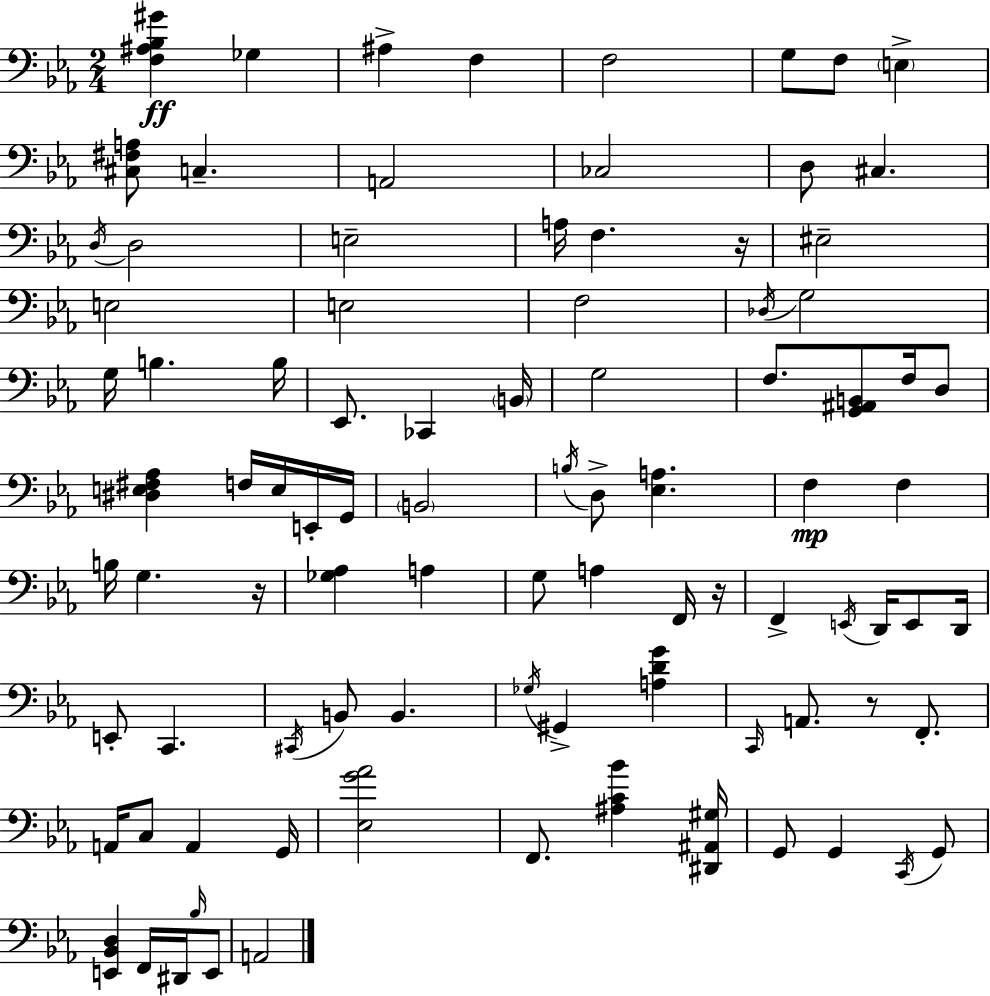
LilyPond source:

{
  \clef bass
  \numericTimeSignature
  \time 2/4
  \key ees \major
  <f ais bes gis'>4\ff ges4 | ais4-> f4 | f2 | g8 f8 \parenthesize e4-> | \break <cis fis a>8 c4.-- | a,2 | ces2 | d8 cis4. | \break \acciaccatura { d16 } d2 | e2-- | a16 f4. r16 | eis2-- | \break e2 | e2 | f2 | \acciaccatura { des16 } g2 | \break g16 b4. b16 | ees,8. ces,4 \parenthesize b,16 | g2 | f8. <g, ais, b,>8 f16 d8 | \break <dis e fis aes>4 f16 e16 e,16-. g,16 | \parenthesize b,2 | \acciaccatura { b16 } d8-> <ees a>4. | f4\mp f4 | \break b16 g4. r16 | <ges aes>4 a4 | g8 a4 f,16 r16 | f,4-> \acciaccatura { e,16 } d,16 e,8 d,16 | \break e,8-. c,4. | \acciaccatura { cis,16 } b,8 b,4. | \acciaccatura { ges16 } gis,4-> <a d' g'>4 | \grace { c,16 } a,8. r8 f,8.-. | \break a,16 c8 a,4 g,16 | <ees g' aes'>2 | f,8. <ais c' bes'>4 <dis, ais, gis>16 | g,8 g,4 \acciaccatura { c,16 } g,8 | \break <e, bes, d>4 f,16 dis,16 \grace { bes16 } e,8 | a,2 | \bar "|."
}